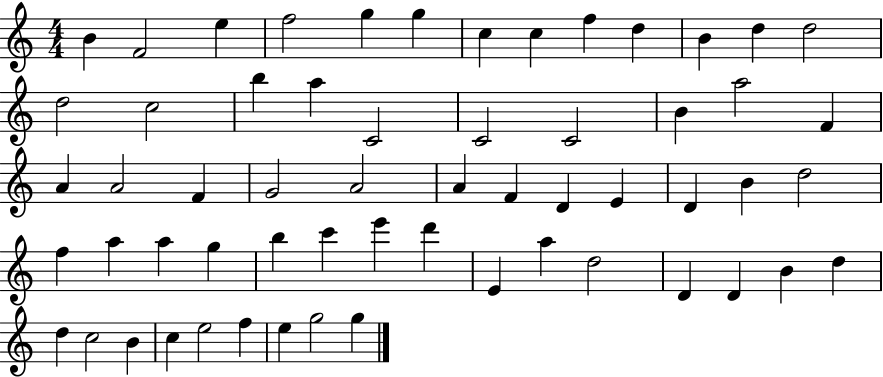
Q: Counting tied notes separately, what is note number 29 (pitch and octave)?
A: A4